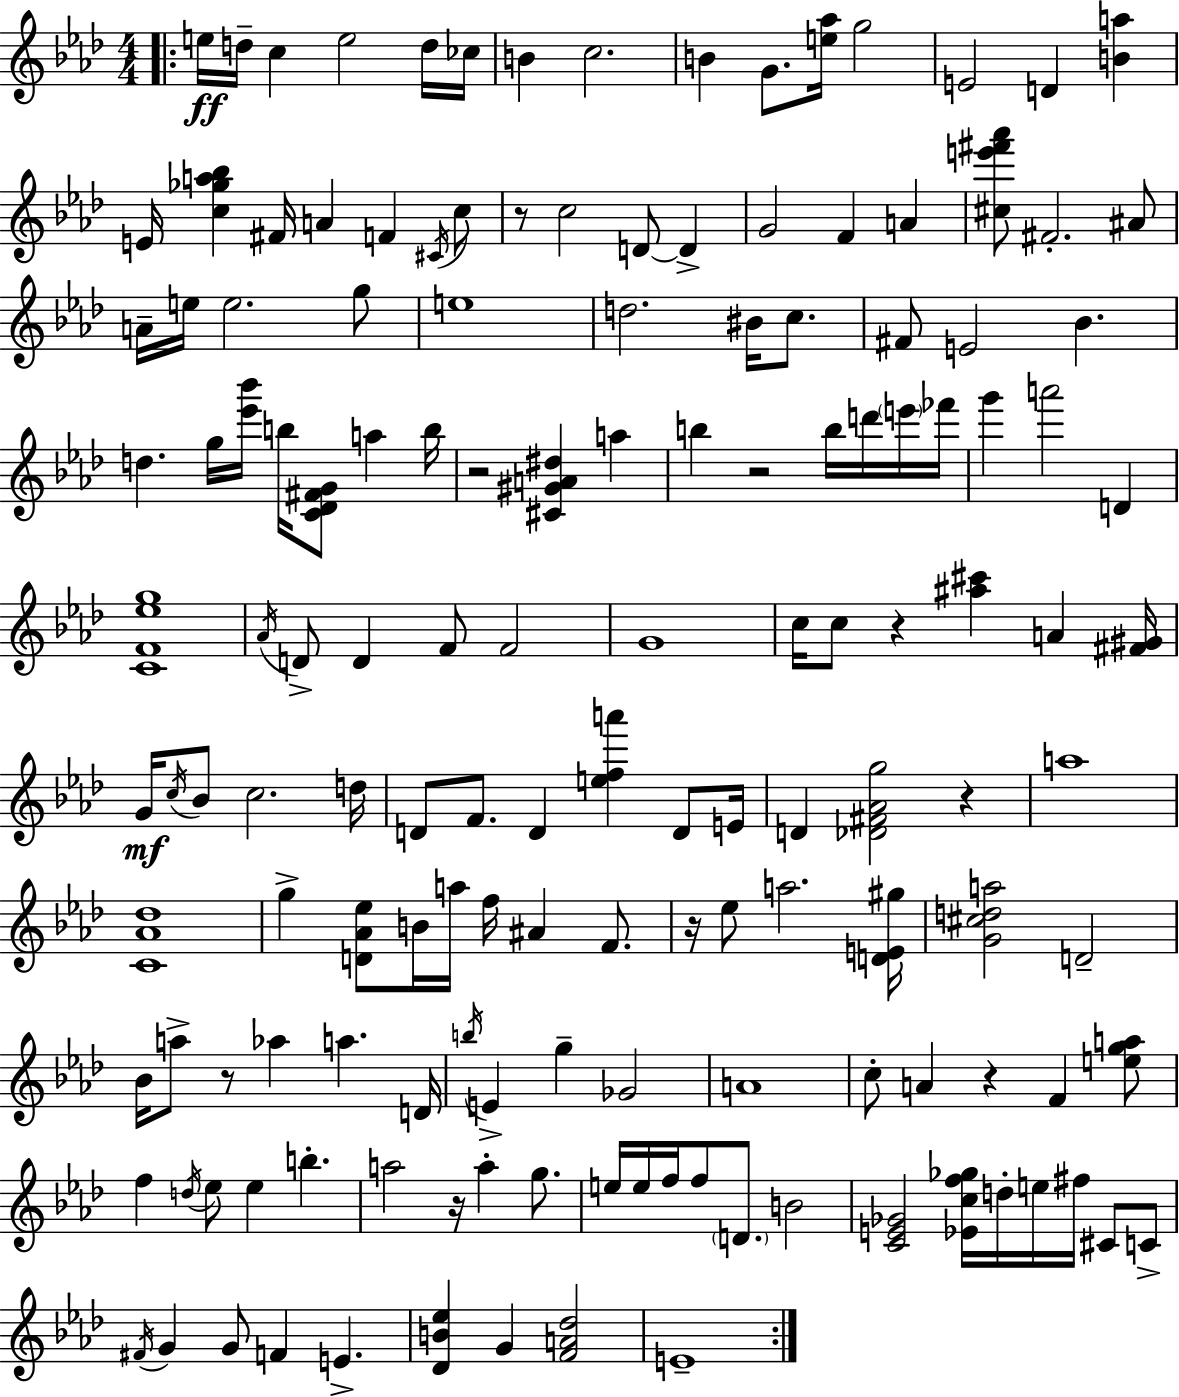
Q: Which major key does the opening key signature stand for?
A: Ab major